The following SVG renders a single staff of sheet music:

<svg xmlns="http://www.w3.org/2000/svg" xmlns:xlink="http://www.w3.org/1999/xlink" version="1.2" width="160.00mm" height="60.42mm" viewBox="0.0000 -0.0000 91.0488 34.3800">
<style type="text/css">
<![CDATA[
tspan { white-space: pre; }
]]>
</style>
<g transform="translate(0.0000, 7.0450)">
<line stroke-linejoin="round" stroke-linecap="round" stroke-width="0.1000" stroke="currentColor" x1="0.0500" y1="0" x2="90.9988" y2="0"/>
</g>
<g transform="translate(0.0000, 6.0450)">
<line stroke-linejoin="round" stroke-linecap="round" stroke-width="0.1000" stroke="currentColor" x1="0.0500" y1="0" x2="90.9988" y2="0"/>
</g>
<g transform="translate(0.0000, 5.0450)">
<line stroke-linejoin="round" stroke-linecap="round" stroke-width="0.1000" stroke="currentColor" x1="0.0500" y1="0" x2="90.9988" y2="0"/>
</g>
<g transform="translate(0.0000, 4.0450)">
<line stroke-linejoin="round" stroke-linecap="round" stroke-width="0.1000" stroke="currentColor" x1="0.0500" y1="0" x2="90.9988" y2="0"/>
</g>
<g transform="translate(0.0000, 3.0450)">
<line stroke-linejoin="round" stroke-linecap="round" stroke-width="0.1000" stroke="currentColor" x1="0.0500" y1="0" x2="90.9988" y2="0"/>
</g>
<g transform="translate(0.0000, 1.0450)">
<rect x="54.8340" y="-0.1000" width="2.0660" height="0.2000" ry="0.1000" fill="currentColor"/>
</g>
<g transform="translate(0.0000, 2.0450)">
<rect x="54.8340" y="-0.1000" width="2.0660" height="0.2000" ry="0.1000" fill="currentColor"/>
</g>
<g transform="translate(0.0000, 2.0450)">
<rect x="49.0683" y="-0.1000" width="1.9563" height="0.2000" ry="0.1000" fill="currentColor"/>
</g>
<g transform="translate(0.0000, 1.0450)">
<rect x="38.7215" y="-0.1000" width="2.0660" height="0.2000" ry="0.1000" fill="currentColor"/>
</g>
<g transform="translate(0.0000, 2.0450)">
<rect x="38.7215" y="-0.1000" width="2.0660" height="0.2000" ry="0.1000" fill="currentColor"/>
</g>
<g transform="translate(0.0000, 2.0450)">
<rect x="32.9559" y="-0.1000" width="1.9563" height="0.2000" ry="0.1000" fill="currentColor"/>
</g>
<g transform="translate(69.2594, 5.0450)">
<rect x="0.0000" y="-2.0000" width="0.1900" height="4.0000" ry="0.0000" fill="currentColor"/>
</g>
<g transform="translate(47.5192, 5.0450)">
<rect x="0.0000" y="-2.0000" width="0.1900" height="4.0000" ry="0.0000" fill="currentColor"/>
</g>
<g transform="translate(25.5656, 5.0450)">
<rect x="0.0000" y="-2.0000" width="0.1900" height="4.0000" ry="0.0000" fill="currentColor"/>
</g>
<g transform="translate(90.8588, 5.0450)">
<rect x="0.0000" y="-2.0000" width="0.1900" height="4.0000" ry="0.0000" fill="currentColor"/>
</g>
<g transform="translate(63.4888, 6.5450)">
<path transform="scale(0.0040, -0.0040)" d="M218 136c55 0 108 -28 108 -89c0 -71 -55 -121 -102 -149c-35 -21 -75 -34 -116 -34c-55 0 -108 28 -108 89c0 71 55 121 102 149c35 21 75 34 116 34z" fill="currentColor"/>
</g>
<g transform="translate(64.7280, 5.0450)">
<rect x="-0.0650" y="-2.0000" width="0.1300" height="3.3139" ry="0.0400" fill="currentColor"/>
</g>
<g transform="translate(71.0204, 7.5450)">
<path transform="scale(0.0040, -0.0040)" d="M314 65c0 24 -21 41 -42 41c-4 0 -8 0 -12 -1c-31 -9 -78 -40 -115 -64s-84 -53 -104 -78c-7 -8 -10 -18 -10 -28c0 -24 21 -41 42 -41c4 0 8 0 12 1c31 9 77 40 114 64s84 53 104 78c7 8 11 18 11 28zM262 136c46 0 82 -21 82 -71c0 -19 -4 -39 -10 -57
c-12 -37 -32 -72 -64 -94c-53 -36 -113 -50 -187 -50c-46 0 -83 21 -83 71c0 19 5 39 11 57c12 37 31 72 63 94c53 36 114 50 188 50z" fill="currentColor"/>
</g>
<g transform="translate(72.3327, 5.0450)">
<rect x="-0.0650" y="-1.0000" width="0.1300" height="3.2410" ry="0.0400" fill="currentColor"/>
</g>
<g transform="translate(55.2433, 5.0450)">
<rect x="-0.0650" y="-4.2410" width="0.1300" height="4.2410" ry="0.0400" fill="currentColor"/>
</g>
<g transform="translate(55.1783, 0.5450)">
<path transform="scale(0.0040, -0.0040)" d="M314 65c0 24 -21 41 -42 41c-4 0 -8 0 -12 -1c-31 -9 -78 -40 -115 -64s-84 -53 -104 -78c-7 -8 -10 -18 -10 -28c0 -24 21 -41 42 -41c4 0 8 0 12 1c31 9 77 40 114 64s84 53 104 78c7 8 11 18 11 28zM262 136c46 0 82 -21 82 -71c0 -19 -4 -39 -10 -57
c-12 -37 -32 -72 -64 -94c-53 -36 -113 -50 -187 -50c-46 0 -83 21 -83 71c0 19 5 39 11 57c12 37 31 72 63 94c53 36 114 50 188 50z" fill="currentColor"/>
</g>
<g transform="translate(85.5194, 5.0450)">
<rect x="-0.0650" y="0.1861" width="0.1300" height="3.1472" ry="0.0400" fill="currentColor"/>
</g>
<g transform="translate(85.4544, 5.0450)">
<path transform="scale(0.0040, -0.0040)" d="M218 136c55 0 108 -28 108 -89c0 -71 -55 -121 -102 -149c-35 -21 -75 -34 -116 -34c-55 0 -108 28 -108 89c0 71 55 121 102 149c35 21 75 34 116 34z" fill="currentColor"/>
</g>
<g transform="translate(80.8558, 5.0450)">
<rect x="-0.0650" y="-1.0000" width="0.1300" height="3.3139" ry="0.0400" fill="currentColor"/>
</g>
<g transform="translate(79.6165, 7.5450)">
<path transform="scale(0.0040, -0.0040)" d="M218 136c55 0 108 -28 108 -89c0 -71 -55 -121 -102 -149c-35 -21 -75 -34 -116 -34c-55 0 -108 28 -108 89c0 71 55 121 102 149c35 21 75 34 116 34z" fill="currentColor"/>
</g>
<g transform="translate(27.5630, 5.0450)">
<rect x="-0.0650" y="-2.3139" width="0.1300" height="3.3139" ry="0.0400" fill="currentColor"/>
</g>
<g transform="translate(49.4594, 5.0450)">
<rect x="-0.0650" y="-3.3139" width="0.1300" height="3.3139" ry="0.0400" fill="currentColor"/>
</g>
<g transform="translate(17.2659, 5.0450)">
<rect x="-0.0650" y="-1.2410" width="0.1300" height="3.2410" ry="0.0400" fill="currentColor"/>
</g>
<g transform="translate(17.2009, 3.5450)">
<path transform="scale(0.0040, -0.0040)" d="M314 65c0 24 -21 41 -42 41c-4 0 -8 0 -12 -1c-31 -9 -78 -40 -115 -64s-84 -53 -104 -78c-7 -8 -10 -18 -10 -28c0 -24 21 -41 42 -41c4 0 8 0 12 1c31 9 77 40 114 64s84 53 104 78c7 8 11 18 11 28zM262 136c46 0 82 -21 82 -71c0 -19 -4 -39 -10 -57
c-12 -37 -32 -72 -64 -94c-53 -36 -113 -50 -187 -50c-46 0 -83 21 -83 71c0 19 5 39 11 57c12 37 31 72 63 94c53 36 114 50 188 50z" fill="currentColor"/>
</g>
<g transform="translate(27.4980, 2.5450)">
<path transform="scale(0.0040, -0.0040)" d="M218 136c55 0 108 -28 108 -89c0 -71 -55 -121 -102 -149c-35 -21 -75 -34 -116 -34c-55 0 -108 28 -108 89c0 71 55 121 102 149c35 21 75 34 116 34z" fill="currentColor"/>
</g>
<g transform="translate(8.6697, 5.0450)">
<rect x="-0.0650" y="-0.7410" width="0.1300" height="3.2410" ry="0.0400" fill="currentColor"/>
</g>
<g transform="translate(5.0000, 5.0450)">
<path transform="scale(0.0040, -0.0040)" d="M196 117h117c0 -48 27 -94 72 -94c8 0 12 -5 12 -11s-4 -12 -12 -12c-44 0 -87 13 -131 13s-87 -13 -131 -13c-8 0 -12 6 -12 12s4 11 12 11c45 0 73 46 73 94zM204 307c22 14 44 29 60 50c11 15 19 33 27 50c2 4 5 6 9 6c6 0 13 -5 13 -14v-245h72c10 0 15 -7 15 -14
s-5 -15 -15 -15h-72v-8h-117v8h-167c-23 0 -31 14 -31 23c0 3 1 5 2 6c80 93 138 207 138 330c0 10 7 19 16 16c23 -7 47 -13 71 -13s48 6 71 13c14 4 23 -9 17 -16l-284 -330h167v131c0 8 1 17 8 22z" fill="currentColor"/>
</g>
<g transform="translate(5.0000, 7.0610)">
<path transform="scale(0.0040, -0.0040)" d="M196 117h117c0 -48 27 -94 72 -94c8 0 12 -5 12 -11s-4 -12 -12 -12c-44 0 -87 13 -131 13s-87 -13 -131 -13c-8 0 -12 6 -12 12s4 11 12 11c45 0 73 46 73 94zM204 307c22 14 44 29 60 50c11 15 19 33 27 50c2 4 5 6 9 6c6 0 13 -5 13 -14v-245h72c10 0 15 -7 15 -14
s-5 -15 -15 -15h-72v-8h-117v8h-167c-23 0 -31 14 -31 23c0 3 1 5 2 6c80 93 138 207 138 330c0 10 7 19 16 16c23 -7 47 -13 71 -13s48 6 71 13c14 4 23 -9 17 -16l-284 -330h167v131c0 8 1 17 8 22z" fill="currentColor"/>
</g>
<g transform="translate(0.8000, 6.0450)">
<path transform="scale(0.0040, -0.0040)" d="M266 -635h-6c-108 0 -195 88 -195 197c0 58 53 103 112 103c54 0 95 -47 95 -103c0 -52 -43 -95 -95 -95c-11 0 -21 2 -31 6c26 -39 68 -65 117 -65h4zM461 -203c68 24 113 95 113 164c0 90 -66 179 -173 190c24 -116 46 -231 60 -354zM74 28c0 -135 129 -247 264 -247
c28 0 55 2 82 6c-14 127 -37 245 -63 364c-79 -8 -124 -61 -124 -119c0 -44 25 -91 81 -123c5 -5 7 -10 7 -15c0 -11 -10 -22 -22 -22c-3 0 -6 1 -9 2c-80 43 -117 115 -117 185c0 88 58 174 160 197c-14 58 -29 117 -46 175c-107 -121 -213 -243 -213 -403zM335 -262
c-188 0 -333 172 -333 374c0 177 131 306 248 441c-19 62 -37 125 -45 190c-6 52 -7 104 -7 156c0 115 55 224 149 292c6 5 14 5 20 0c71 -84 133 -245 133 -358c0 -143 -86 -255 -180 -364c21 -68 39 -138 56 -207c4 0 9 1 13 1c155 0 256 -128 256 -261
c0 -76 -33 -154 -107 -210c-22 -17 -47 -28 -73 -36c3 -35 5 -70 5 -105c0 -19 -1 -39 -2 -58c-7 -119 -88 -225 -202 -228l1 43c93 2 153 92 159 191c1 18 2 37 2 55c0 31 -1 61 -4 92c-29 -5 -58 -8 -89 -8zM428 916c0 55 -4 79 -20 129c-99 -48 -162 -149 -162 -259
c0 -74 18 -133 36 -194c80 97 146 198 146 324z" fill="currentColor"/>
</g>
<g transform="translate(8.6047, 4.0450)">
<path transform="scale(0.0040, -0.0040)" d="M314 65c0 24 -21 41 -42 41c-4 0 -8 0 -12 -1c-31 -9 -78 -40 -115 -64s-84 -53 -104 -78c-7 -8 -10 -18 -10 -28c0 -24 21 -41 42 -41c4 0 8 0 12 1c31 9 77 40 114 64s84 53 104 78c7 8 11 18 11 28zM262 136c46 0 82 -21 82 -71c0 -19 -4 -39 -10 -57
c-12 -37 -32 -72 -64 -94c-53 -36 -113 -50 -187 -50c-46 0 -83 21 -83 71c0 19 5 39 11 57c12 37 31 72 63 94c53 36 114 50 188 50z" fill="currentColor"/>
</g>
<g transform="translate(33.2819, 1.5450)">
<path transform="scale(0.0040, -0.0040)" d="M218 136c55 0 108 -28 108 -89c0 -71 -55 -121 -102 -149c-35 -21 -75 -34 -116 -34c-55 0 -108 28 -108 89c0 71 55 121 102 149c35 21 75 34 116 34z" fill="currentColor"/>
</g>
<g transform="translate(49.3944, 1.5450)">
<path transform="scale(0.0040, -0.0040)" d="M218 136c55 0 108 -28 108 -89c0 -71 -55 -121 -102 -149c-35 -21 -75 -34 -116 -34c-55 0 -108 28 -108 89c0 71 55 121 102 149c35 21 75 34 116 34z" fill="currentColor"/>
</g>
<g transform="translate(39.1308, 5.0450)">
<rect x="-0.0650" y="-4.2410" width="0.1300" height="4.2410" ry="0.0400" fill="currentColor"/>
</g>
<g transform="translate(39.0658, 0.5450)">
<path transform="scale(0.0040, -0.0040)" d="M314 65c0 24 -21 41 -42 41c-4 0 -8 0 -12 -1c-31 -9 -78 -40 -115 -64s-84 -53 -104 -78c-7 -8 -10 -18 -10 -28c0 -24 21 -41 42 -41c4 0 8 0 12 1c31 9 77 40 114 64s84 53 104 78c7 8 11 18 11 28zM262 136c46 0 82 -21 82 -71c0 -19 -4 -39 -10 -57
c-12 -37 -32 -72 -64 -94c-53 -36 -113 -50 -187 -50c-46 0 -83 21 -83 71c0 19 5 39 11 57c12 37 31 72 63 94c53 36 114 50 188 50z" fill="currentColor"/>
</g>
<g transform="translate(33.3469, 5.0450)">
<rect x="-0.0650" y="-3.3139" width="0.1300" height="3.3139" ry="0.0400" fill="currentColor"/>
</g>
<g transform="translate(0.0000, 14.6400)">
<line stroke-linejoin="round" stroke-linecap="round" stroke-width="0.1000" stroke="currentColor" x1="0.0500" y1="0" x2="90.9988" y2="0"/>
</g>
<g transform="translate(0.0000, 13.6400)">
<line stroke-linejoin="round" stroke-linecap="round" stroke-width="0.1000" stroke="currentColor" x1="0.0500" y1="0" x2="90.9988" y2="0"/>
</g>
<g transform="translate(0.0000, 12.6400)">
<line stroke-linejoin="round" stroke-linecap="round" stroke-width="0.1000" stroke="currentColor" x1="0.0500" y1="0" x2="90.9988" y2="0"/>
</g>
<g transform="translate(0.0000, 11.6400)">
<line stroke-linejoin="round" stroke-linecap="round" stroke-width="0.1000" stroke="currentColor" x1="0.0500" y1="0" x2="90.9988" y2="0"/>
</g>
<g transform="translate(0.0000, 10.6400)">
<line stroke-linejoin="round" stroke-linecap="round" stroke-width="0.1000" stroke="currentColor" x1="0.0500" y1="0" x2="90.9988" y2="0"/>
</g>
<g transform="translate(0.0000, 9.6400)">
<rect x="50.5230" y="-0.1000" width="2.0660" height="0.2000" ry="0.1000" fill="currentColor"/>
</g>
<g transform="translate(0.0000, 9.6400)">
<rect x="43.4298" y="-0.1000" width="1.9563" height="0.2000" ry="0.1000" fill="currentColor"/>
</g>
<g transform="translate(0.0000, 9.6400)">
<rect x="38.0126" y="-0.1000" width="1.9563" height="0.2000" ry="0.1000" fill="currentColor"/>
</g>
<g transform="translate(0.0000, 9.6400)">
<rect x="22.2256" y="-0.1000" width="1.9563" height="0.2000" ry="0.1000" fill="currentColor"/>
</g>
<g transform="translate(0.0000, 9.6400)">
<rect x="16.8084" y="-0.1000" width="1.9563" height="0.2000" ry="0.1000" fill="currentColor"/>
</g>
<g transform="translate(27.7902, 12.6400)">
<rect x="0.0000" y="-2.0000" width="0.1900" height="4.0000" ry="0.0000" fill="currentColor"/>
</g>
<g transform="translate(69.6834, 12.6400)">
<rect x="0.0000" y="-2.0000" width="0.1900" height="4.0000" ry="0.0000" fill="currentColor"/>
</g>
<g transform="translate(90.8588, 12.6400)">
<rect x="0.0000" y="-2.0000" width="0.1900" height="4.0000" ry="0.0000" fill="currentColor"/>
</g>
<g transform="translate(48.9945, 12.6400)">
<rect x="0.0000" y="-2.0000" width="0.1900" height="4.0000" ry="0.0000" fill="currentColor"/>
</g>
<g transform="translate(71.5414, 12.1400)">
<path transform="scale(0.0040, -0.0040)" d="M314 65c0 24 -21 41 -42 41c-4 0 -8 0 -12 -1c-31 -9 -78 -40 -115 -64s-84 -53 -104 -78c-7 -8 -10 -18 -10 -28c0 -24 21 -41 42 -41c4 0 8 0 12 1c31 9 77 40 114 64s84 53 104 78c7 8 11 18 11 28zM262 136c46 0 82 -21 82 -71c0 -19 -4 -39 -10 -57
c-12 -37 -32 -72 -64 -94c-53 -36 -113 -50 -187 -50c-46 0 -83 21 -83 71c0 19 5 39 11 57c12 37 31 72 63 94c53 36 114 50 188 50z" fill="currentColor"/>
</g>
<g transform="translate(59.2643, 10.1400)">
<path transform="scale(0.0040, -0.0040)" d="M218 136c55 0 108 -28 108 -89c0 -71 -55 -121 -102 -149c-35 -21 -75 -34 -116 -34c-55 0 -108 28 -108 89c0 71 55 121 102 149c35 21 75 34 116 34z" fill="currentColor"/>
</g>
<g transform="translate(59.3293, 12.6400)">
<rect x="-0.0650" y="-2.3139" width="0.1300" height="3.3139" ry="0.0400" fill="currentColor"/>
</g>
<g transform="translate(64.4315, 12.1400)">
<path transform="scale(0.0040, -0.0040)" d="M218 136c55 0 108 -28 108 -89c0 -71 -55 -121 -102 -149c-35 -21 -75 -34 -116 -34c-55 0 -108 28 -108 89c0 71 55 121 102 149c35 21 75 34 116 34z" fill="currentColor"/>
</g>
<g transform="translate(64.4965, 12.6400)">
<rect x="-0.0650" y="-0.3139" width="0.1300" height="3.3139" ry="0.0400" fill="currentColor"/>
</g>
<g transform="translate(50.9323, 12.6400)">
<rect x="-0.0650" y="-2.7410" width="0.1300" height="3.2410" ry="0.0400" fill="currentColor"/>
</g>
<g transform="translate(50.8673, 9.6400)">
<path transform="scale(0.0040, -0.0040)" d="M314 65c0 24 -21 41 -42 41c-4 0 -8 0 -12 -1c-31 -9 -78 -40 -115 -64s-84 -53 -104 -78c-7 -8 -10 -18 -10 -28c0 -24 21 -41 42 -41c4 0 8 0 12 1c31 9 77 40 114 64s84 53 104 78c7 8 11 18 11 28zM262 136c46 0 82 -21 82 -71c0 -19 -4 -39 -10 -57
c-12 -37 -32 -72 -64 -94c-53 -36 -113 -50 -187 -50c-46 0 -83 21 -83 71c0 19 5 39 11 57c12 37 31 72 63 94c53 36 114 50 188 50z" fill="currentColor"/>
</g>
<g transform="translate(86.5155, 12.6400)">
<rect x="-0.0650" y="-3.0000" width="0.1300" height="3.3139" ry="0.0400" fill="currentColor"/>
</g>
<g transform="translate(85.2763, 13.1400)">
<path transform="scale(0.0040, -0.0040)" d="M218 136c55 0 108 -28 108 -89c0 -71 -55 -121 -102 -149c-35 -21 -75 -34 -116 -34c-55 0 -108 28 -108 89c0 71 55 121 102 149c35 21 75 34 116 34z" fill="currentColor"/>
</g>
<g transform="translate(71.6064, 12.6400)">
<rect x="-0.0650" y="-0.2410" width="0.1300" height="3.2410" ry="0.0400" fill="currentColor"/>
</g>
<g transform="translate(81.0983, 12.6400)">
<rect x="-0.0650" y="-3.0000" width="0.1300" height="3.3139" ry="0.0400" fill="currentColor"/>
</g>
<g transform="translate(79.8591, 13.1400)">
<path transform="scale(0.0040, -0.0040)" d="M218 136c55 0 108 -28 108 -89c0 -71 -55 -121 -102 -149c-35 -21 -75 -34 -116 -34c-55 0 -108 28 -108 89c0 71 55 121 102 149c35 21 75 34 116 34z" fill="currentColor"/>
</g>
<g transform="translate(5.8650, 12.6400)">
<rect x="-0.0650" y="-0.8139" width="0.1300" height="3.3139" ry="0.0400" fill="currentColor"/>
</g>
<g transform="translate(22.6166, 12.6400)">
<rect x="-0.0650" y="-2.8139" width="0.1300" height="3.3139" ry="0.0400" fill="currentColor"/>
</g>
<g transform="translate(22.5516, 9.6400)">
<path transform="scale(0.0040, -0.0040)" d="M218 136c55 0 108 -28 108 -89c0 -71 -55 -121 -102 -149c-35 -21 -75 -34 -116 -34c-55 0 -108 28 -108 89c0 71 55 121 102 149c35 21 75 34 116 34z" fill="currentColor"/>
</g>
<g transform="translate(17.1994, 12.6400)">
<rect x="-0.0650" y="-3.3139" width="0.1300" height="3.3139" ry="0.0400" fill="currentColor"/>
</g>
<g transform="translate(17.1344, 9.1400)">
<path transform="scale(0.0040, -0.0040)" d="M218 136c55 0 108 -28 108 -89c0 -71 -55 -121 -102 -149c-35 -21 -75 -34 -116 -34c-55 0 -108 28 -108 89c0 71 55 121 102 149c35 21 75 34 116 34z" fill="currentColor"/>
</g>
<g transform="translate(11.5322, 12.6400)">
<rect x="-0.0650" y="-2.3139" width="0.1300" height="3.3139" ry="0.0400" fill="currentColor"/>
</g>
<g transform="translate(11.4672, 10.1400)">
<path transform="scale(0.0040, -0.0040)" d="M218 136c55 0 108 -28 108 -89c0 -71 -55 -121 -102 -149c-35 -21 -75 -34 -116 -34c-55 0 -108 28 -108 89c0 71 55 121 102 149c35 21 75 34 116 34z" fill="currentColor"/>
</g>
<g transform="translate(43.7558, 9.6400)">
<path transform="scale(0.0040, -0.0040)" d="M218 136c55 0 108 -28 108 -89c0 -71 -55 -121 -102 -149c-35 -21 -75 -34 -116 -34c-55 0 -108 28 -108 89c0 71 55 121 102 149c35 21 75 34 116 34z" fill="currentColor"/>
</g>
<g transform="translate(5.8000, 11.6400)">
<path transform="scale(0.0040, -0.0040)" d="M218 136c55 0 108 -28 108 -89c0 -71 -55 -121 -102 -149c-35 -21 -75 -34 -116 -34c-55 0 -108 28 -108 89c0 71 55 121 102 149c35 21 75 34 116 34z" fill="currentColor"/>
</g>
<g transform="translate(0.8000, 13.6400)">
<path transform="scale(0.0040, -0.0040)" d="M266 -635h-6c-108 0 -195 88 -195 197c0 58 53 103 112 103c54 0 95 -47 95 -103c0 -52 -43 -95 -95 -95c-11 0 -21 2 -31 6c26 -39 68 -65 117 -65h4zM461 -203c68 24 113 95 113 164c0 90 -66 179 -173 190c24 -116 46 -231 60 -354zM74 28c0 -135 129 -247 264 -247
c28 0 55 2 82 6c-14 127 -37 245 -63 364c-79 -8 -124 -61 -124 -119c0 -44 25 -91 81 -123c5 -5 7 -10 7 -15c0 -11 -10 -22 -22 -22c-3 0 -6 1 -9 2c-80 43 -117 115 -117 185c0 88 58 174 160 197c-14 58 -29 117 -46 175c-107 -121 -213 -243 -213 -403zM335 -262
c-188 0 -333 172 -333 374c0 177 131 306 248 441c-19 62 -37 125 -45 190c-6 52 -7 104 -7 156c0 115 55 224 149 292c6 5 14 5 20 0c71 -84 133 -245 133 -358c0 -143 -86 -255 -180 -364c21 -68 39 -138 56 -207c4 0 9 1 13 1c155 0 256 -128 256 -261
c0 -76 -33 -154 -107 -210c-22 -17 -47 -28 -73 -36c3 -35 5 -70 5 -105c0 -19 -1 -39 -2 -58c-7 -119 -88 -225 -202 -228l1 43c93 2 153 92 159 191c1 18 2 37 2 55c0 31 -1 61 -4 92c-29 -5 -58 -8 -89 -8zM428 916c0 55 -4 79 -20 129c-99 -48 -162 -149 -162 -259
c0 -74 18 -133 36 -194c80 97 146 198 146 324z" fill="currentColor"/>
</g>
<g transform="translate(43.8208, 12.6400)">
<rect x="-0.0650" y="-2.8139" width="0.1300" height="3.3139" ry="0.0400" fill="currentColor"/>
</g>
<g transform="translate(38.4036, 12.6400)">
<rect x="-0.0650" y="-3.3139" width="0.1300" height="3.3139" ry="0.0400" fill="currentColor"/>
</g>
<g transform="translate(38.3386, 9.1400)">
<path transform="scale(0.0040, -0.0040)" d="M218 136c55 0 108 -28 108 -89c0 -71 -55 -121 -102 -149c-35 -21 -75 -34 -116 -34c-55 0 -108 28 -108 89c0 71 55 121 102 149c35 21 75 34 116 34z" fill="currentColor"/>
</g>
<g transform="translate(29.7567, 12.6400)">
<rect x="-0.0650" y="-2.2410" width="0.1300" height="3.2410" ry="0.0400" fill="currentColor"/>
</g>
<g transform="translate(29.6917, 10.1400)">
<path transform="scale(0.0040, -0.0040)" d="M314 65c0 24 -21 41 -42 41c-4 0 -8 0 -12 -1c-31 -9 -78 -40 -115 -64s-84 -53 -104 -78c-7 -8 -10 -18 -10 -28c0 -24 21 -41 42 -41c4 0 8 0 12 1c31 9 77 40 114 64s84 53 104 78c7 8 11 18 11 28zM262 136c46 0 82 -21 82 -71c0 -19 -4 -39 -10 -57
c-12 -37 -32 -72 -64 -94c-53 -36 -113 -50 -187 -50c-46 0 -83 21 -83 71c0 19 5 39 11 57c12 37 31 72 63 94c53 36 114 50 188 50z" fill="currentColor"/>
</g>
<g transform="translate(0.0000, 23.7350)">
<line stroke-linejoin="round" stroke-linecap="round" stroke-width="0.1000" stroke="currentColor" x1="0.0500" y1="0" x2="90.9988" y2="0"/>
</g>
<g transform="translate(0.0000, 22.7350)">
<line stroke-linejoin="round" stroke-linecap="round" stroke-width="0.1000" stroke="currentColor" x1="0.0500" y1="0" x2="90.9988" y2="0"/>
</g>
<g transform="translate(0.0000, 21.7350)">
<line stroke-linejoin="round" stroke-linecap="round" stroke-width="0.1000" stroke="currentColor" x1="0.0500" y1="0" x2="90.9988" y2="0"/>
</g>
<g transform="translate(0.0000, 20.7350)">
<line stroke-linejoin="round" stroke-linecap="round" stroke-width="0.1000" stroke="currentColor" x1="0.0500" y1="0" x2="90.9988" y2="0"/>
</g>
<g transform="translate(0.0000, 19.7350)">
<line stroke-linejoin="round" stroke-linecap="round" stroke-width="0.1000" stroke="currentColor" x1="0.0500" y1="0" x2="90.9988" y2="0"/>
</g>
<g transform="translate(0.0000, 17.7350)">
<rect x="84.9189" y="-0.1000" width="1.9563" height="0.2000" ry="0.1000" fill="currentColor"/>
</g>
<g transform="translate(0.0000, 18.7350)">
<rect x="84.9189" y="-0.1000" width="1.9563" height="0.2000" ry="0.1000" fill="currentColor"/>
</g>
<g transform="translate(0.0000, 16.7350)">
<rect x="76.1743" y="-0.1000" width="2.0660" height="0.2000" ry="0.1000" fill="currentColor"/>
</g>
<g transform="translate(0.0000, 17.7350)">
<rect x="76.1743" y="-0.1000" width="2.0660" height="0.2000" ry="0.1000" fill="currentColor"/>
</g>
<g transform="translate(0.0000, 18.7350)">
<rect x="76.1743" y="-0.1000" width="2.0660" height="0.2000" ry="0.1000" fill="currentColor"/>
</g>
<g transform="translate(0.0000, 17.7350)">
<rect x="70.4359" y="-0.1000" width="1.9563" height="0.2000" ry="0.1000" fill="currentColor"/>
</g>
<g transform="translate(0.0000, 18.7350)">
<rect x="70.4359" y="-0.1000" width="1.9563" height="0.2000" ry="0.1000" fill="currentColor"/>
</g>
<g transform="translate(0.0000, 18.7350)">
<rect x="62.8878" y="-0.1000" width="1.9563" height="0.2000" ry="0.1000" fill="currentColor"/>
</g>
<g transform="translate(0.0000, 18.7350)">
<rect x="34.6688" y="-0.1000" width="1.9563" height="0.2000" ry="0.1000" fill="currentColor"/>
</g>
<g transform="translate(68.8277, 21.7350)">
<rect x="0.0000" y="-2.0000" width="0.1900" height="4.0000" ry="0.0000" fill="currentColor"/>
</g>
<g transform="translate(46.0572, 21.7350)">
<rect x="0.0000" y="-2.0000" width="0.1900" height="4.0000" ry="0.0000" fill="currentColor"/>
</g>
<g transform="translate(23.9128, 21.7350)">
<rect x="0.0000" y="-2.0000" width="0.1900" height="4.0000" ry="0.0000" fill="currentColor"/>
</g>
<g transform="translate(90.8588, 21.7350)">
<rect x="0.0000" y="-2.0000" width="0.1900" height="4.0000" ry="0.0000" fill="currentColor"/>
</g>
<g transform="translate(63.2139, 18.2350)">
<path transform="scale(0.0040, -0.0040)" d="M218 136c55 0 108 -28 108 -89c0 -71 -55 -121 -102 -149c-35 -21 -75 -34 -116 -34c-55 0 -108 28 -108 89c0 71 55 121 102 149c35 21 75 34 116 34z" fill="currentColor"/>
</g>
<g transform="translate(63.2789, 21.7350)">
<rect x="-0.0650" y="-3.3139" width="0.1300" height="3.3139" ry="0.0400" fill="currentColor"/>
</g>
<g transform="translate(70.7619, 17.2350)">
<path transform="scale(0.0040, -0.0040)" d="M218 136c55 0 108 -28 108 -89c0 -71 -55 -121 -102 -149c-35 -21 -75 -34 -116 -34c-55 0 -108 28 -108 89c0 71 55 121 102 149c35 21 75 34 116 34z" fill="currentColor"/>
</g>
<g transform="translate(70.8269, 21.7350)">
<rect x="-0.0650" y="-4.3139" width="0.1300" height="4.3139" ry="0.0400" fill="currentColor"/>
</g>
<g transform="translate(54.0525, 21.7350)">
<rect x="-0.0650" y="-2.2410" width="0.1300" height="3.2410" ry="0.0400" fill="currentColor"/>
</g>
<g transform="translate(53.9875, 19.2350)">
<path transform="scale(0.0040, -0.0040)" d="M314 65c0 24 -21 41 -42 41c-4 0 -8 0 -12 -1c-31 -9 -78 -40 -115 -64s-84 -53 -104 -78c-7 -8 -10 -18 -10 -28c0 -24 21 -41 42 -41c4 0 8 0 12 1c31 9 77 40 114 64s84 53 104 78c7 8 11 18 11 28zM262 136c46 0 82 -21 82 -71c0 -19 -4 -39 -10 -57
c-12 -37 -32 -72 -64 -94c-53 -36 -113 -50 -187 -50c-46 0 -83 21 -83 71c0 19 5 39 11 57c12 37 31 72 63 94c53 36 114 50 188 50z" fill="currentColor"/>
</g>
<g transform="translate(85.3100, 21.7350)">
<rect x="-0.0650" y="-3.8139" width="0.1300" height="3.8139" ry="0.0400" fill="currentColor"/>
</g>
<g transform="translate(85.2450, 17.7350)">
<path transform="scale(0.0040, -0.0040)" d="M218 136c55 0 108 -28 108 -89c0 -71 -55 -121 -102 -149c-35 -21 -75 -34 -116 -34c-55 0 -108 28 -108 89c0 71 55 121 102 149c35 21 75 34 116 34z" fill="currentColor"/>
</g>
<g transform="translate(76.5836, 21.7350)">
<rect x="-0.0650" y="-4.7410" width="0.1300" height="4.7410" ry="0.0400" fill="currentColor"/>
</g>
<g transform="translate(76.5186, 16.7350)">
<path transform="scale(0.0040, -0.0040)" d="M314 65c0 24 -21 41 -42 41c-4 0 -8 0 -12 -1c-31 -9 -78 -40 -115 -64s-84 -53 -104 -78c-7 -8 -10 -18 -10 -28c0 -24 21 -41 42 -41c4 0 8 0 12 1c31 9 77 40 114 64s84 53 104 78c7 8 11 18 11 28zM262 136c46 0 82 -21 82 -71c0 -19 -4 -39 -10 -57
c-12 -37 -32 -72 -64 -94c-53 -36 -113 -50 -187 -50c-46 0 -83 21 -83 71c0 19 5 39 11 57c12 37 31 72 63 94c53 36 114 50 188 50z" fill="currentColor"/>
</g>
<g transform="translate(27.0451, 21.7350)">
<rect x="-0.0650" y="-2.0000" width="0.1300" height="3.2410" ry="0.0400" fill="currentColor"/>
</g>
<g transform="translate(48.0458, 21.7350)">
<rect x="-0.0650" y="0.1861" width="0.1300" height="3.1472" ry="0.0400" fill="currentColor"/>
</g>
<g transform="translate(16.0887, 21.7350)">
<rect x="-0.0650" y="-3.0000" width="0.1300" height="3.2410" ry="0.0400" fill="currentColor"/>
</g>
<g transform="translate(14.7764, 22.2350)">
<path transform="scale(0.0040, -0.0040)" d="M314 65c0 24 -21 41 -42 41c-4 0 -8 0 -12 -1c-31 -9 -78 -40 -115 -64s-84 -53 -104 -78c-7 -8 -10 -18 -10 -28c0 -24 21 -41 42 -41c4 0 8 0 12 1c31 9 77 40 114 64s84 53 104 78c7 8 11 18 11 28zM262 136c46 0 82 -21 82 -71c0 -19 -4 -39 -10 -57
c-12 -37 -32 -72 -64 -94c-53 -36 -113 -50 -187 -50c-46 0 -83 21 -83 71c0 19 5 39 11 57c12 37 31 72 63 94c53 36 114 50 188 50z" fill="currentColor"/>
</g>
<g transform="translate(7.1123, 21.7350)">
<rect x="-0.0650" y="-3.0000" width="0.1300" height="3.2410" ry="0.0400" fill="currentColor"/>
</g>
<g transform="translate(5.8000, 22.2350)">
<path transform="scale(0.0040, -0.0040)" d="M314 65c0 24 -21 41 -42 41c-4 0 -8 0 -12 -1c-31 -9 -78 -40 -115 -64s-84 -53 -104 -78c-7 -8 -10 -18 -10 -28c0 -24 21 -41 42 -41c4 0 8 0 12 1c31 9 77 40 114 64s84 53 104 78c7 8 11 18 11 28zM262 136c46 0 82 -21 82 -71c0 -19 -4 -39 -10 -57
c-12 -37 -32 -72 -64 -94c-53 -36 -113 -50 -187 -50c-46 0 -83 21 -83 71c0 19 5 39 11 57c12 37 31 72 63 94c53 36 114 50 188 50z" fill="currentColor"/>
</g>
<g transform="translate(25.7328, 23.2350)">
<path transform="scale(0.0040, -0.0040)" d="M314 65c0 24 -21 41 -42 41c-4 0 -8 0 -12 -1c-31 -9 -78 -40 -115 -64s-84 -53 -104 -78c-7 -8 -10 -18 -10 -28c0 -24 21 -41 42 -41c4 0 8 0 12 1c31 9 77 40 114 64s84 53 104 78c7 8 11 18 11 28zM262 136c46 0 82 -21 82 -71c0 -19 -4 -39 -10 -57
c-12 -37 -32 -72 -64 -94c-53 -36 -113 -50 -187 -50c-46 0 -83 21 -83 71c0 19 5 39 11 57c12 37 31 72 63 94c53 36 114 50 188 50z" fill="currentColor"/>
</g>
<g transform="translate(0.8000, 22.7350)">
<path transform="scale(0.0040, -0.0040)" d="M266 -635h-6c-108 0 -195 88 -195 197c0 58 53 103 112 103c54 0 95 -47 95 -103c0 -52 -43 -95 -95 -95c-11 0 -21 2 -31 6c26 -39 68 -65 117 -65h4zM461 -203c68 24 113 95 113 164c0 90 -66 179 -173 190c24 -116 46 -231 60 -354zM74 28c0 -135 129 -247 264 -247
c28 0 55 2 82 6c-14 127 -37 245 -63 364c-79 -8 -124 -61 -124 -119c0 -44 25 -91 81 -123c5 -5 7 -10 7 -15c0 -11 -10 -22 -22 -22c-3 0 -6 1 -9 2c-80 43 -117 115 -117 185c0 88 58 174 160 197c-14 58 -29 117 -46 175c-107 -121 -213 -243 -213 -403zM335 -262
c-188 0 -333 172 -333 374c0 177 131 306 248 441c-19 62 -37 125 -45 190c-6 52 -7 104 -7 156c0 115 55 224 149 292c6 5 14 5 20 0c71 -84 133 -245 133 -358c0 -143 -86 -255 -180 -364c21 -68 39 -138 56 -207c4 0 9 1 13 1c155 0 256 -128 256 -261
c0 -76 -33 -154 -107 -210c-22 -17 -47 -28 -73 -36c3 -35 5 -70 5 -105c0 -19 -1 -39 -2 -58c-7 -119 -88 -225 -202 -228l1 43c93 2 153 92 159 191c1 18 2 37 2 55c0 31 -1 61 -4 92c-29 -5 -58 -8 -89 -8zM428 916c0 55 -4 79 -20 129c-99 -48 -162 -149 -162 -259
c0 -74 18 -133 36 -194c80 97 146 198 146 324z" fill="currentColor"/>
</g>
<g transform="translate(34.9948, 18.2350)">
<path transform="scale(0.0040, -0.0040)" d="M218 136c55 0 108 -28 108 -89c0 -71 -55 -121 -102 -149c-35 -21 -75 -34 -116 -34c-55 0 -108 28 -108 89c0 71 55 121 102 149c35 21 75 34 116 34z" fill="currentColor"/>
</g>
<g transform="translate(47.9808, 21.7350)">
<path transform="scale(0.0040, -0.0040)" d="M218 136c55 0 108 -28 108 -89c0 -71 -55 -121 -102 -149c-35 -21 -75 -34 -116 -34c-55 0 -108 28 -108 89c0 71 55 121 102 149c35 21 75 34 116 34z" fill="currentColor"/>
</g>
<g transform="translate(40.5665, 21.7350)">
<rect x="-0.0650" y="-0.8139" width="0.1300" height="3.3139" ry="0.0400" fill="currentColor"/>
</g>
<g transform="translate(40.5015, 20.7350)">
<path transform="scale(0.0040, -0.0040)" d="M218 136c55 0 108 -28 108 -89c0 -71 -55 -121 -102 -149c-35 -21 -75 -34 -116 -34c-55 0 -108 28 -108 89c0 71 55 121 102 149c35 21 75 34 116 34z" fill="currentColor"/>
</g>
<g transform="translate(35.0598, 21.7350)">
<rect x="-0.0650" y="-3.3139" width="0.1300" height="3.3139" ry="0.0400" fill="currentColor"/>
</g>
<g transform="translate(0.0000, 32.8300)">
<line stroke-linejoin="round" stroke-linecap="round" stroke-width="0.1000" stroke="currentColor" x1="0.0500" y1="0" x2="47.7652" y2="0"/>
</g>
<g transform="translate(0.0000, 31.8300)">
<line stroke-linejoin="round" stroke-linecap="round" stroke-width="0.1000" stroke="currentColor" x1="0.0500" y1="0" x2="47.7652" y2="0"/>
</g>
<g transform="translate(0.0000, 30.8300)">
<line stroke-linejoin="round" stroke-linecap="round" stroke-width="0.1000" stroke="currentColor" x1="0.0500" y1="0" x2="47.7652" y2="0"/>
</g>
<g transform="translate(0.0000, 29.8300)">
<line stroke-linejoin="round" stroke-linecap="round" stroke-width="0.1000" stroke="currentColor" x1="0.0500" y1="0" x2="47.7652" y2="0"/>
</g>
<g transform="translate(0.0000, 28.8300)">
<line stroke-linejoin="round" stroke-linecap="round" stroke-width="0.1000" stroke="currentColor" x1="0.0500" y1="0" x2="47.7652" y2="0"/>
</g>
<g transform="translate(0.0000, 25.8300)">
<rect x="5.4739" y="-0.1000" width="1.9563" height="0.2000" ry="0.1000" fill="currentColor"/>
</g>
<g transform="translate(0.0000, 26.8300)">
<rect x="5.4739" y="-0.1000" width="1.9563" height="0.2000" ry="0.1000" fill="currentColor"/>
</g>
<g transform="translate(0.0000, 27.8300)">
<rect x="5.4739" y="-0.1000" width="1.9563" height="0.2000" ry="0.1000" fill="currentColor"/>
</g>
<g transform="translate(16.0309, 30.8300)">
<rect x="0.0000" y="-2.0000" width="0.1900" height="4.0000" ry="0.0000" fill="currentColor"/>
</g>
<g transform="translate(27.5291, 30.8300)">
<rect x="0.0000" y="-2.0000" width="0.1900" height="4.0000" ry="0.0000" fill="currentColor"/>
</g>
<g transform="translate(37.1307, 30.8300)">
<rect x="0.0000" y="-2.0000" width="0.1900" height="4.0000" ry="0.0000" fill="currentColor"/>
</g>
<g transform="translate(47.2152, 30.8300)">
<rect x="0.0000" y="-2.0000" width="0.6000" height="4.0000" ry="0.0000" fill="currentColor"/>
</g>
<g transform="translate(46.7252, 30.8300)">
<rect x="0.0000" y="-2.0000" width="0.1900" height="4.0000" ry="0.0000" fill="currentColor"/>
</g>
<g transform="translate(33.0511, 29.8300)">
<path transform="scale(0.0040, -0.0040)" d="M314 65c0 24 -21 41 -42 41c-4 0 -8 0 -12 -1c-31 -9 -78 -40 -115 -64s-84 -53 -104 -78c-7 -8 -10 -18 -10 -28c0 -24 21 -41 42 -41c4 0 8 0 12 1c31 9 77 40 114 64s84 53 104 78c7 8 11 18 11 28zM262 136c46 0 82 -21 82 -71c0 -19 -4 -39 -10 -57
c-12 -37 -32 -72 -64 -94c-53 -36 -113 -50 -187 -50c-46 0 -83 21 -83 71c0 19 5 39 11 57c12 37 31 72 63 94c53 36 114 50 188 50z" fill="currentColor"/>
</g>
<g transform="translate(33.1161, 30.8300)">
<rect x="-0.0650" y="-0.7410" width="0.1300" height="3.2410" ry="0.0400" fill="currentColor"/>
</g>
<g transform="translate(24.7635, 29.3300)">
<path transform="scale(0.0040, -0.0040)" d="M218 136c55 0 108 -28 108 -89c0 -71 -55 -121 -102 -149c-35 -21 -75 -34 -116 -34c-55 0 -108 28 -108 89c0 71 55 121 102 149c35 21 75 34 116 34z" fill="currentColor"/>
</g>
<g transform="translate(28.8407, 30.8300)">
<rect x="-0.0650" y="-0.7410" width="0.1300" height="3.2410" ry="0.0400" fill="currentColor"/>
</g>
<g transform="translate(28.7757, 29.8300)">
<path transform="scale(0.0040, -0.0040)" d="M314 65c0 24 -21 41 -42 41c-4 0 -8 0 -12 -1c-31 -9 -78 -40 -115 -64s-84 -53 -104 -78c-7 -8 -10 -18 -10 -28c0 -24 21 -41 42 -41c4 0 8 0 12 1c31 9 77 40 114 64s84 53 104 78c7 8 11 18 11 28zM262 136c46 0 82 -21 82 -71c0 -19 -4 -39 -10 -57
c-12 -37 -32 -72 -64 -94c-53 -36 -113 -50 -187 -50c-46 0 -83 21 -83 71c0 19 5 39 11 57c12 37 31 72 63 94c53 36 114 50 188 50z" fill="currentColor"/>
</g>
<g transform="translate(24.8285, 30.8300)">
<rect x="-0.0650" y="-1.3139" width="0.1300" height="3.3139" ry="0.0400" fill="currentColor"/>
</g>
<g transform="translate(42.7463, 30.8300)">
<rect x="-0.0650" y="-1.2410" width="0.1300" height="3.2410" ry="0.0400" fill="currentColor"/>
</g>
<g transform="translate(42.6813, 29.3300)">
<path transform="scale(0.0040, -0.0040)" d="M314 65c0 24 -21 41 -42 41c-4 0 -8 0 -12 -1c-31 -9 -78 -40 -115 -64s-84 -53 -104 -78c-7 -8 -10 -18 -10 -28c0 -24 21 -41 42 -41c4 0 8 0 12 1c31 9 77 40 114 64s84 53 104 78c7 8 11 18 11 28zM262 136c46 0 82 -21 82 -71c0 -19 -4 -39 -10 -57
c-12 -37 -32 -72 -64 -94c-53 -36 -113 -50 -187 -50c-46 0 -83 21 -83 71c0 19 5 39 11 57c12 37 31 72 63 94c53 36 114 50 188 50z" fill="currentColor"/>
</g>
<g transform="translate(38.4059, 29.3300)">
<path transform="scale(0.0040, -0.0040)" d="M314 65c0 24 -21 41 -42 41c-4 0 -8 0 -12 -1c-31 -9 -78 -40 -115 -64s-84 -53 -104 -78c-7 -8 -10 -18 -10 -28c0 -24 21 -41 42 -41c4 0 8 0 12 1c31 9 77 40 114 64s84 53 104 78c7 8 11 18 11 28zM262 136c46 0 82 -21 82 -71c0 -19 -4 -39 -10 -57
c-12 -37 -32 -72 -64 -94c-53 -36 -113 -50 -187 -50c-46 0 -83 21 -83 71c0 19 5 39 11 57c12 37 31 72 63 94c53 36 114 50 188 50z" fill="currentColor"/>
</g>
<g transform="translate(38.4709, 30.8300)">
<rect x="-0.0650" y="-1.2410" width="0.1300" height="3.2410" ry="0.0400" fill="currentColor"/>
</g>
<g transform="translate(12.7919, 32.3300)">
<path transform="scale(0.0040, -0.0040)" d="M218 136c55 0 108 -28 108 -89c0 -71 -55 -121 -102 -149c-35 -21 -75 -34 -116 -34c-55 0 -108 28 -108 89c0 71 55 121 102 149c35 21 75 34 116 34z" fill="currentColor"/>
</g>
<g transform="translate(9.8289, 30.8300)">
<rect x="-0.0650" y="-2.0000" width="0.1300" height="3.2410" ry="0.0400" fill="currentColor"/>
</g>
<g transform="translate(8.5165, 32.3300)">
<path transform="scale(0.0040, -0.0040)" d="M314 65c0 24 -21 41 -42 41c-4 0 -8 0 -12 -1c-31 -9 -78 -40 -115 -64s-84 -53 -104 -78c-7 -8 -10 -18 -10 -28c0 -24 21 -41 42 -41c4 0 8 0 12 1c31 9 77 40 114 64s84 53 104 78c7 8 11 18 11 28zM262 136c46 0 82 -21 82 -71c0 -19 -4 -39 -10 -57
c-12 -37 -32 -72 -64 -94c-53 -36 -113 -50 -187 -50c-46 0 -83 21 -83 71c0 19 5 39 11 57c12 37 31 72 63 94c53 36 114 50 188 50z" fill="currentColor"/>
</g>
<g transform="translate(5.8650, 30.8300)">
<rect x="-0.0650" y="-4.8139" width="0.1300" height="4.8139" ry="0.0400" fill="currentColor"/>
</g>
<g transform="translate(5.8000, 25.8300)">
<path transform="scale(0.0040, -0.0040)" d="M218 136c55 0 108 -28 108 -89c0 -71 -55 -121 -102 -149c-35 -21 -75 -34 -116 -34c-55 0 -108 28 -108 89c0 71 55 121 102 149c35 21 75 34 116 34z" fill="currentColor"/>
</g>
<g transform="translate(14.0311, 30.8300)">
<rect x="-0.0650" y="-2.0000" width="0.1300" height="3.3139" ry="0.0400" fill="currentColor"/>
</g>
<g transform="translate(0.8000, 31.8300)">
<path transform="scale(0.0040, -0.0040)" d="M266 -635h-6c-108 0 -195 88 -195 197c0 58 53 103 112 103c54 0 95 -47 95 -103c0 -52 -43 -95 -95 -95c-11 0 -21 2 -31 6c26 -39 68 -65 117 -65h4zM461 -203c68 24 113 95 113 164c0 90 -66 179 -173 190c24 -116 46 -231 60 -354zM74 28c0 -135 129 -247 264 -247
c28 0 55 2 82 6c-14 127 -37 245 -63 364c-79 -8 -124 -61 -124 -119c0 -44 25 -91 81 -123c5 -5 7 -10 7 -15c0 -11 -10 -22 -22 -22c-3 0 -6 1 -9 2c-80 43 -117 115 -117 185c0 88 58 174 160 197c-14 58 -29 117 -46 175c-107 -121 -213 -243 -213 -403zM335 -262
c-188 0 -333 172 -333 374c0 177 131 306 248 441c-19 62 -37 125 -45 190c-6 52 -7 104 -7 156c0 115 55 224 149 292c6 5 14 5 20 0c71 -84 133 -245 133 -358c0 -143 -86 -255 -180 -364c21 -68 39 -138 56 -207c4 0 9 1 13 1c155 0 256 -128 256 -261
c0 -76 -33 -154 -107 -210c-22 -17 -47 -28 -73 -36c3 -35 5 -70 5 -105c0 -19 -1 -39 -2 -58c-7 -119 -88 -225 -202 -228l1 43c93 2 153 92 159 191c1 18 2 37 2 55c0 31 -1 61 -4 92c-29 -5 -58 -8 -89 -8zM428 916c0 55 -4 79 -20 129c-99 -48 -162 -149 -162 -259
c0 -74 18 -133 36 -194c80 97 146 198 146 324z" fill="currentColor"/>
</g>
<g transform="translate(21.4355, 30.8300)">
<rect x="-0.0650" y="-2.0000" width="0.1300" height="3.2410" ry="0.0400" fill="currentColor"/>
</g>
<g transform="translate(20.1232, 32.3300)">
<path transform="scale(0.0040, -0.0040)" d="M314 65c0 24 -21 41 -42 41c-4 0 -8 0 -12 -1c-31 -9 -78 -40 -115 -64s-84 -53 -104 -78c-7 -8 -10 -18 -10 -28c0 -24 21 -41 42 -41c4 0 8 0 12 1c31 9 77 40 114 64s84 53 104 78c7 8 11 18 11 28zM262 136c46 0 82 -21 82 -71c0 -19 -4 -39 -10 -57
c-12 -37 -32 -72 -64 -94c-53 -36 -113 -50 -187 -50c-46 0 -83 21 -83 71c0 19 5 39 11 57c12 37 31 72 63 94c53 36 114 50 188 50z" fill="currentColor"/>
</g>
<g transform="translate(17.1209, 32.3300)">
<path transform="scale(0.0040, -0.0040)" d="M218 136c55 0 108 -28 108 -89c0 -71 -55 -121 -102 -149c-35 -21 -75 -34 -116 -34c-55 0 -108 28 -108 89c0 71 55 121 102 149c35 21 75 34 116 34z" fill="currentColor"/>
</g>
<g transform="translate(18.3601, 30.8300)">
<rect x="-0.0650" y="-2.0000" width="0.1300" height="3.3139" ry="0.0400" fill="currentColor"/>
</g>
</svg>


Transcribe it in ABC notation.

X:1
T:
M:4/4
L:1/8
K:C
d4 e4 | g2 b2 d'4 | b2 d'4 F2 | D4 D2 B2 |
d2 g2 b2 a2 | g4 b2 a2 | a4 g2 c2 | c4 A2 A2 |
A4 A4 | F4 b2 d2 | B2 g4 b2 | d'2 e'4 c'2 |
e'2 F4 F2 | F2 F4 e2 | d4 d4 | e4 e4 |]